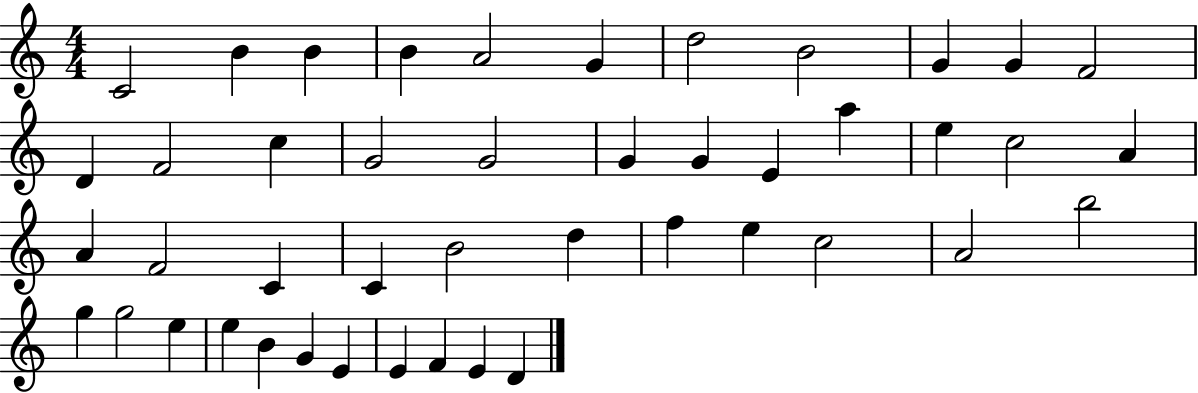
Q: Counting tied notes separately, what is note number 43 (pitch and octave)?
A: F4